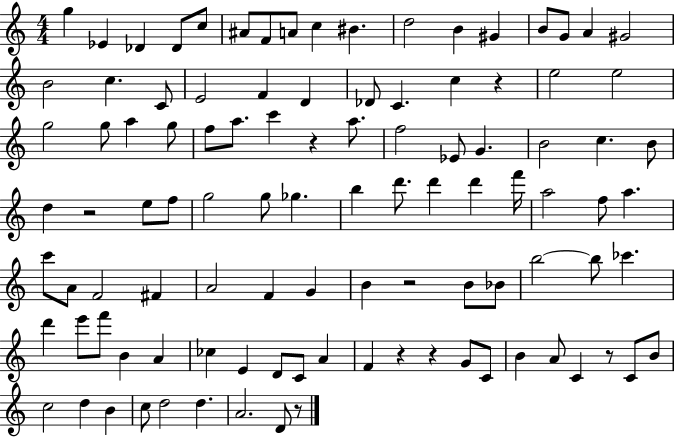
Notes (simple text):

G5/q Eb4/q Db4/q Db4/e C5/e A#4/e F4/e A4/e C5/q B#4/q. D5/h B4/q G#4/q B4/e G4/e A4/q G#4/h B4/h C5/q. C4/e E4/h F4/q D4/q Db4/e C4/q. C5/q R/q E5/h E5/h G5/h G5/e A5/q G5/e F5/e A5/e. C6/q R/q A5/e. F5/h Eb4/e G4/q. B4/h C5/q. B4/e D5/q R/h E5/e F5/e G5/h G5/e Gb5/q. B5/q D6/e. D6/q D6/q F6/s A5/h F5/e A5/q. C6/e A4/e F4/h F#4/q A4/h F4/q G4/q B4/q R/h B4/e Bb4/e B5/h B5/e Cb6/q. D6/q E6/e F6/e B4/q A4/q Cb5/q E4/q D4/e C4/e A4/q F4/q R/q R/q G4/e C4/e B4/q A4/e C4/q R/e C4/e B4/e C5/h D5/q B4/q C5/e D5/h D5/q. A4/h. D4/e R/e